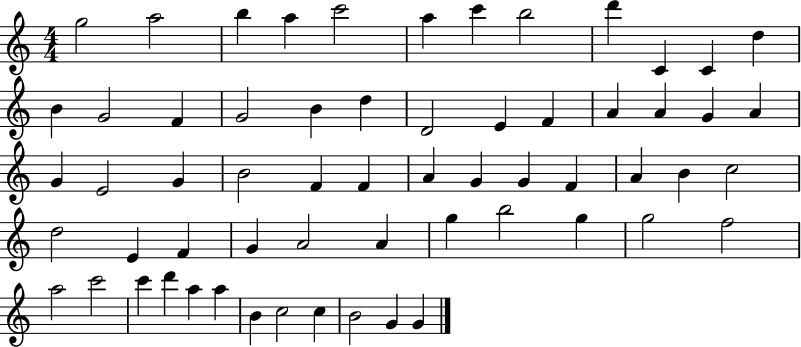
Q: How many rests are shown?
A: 0